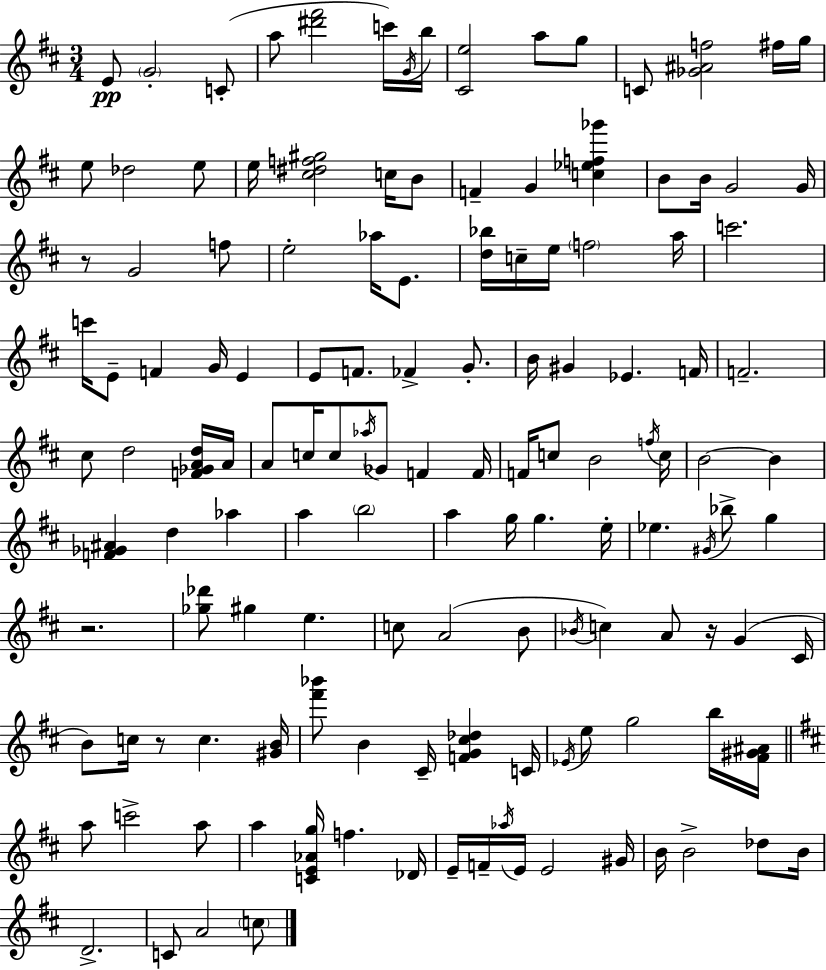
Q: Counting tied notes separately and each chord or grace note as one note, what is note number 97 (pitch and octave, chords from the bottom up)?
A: B4